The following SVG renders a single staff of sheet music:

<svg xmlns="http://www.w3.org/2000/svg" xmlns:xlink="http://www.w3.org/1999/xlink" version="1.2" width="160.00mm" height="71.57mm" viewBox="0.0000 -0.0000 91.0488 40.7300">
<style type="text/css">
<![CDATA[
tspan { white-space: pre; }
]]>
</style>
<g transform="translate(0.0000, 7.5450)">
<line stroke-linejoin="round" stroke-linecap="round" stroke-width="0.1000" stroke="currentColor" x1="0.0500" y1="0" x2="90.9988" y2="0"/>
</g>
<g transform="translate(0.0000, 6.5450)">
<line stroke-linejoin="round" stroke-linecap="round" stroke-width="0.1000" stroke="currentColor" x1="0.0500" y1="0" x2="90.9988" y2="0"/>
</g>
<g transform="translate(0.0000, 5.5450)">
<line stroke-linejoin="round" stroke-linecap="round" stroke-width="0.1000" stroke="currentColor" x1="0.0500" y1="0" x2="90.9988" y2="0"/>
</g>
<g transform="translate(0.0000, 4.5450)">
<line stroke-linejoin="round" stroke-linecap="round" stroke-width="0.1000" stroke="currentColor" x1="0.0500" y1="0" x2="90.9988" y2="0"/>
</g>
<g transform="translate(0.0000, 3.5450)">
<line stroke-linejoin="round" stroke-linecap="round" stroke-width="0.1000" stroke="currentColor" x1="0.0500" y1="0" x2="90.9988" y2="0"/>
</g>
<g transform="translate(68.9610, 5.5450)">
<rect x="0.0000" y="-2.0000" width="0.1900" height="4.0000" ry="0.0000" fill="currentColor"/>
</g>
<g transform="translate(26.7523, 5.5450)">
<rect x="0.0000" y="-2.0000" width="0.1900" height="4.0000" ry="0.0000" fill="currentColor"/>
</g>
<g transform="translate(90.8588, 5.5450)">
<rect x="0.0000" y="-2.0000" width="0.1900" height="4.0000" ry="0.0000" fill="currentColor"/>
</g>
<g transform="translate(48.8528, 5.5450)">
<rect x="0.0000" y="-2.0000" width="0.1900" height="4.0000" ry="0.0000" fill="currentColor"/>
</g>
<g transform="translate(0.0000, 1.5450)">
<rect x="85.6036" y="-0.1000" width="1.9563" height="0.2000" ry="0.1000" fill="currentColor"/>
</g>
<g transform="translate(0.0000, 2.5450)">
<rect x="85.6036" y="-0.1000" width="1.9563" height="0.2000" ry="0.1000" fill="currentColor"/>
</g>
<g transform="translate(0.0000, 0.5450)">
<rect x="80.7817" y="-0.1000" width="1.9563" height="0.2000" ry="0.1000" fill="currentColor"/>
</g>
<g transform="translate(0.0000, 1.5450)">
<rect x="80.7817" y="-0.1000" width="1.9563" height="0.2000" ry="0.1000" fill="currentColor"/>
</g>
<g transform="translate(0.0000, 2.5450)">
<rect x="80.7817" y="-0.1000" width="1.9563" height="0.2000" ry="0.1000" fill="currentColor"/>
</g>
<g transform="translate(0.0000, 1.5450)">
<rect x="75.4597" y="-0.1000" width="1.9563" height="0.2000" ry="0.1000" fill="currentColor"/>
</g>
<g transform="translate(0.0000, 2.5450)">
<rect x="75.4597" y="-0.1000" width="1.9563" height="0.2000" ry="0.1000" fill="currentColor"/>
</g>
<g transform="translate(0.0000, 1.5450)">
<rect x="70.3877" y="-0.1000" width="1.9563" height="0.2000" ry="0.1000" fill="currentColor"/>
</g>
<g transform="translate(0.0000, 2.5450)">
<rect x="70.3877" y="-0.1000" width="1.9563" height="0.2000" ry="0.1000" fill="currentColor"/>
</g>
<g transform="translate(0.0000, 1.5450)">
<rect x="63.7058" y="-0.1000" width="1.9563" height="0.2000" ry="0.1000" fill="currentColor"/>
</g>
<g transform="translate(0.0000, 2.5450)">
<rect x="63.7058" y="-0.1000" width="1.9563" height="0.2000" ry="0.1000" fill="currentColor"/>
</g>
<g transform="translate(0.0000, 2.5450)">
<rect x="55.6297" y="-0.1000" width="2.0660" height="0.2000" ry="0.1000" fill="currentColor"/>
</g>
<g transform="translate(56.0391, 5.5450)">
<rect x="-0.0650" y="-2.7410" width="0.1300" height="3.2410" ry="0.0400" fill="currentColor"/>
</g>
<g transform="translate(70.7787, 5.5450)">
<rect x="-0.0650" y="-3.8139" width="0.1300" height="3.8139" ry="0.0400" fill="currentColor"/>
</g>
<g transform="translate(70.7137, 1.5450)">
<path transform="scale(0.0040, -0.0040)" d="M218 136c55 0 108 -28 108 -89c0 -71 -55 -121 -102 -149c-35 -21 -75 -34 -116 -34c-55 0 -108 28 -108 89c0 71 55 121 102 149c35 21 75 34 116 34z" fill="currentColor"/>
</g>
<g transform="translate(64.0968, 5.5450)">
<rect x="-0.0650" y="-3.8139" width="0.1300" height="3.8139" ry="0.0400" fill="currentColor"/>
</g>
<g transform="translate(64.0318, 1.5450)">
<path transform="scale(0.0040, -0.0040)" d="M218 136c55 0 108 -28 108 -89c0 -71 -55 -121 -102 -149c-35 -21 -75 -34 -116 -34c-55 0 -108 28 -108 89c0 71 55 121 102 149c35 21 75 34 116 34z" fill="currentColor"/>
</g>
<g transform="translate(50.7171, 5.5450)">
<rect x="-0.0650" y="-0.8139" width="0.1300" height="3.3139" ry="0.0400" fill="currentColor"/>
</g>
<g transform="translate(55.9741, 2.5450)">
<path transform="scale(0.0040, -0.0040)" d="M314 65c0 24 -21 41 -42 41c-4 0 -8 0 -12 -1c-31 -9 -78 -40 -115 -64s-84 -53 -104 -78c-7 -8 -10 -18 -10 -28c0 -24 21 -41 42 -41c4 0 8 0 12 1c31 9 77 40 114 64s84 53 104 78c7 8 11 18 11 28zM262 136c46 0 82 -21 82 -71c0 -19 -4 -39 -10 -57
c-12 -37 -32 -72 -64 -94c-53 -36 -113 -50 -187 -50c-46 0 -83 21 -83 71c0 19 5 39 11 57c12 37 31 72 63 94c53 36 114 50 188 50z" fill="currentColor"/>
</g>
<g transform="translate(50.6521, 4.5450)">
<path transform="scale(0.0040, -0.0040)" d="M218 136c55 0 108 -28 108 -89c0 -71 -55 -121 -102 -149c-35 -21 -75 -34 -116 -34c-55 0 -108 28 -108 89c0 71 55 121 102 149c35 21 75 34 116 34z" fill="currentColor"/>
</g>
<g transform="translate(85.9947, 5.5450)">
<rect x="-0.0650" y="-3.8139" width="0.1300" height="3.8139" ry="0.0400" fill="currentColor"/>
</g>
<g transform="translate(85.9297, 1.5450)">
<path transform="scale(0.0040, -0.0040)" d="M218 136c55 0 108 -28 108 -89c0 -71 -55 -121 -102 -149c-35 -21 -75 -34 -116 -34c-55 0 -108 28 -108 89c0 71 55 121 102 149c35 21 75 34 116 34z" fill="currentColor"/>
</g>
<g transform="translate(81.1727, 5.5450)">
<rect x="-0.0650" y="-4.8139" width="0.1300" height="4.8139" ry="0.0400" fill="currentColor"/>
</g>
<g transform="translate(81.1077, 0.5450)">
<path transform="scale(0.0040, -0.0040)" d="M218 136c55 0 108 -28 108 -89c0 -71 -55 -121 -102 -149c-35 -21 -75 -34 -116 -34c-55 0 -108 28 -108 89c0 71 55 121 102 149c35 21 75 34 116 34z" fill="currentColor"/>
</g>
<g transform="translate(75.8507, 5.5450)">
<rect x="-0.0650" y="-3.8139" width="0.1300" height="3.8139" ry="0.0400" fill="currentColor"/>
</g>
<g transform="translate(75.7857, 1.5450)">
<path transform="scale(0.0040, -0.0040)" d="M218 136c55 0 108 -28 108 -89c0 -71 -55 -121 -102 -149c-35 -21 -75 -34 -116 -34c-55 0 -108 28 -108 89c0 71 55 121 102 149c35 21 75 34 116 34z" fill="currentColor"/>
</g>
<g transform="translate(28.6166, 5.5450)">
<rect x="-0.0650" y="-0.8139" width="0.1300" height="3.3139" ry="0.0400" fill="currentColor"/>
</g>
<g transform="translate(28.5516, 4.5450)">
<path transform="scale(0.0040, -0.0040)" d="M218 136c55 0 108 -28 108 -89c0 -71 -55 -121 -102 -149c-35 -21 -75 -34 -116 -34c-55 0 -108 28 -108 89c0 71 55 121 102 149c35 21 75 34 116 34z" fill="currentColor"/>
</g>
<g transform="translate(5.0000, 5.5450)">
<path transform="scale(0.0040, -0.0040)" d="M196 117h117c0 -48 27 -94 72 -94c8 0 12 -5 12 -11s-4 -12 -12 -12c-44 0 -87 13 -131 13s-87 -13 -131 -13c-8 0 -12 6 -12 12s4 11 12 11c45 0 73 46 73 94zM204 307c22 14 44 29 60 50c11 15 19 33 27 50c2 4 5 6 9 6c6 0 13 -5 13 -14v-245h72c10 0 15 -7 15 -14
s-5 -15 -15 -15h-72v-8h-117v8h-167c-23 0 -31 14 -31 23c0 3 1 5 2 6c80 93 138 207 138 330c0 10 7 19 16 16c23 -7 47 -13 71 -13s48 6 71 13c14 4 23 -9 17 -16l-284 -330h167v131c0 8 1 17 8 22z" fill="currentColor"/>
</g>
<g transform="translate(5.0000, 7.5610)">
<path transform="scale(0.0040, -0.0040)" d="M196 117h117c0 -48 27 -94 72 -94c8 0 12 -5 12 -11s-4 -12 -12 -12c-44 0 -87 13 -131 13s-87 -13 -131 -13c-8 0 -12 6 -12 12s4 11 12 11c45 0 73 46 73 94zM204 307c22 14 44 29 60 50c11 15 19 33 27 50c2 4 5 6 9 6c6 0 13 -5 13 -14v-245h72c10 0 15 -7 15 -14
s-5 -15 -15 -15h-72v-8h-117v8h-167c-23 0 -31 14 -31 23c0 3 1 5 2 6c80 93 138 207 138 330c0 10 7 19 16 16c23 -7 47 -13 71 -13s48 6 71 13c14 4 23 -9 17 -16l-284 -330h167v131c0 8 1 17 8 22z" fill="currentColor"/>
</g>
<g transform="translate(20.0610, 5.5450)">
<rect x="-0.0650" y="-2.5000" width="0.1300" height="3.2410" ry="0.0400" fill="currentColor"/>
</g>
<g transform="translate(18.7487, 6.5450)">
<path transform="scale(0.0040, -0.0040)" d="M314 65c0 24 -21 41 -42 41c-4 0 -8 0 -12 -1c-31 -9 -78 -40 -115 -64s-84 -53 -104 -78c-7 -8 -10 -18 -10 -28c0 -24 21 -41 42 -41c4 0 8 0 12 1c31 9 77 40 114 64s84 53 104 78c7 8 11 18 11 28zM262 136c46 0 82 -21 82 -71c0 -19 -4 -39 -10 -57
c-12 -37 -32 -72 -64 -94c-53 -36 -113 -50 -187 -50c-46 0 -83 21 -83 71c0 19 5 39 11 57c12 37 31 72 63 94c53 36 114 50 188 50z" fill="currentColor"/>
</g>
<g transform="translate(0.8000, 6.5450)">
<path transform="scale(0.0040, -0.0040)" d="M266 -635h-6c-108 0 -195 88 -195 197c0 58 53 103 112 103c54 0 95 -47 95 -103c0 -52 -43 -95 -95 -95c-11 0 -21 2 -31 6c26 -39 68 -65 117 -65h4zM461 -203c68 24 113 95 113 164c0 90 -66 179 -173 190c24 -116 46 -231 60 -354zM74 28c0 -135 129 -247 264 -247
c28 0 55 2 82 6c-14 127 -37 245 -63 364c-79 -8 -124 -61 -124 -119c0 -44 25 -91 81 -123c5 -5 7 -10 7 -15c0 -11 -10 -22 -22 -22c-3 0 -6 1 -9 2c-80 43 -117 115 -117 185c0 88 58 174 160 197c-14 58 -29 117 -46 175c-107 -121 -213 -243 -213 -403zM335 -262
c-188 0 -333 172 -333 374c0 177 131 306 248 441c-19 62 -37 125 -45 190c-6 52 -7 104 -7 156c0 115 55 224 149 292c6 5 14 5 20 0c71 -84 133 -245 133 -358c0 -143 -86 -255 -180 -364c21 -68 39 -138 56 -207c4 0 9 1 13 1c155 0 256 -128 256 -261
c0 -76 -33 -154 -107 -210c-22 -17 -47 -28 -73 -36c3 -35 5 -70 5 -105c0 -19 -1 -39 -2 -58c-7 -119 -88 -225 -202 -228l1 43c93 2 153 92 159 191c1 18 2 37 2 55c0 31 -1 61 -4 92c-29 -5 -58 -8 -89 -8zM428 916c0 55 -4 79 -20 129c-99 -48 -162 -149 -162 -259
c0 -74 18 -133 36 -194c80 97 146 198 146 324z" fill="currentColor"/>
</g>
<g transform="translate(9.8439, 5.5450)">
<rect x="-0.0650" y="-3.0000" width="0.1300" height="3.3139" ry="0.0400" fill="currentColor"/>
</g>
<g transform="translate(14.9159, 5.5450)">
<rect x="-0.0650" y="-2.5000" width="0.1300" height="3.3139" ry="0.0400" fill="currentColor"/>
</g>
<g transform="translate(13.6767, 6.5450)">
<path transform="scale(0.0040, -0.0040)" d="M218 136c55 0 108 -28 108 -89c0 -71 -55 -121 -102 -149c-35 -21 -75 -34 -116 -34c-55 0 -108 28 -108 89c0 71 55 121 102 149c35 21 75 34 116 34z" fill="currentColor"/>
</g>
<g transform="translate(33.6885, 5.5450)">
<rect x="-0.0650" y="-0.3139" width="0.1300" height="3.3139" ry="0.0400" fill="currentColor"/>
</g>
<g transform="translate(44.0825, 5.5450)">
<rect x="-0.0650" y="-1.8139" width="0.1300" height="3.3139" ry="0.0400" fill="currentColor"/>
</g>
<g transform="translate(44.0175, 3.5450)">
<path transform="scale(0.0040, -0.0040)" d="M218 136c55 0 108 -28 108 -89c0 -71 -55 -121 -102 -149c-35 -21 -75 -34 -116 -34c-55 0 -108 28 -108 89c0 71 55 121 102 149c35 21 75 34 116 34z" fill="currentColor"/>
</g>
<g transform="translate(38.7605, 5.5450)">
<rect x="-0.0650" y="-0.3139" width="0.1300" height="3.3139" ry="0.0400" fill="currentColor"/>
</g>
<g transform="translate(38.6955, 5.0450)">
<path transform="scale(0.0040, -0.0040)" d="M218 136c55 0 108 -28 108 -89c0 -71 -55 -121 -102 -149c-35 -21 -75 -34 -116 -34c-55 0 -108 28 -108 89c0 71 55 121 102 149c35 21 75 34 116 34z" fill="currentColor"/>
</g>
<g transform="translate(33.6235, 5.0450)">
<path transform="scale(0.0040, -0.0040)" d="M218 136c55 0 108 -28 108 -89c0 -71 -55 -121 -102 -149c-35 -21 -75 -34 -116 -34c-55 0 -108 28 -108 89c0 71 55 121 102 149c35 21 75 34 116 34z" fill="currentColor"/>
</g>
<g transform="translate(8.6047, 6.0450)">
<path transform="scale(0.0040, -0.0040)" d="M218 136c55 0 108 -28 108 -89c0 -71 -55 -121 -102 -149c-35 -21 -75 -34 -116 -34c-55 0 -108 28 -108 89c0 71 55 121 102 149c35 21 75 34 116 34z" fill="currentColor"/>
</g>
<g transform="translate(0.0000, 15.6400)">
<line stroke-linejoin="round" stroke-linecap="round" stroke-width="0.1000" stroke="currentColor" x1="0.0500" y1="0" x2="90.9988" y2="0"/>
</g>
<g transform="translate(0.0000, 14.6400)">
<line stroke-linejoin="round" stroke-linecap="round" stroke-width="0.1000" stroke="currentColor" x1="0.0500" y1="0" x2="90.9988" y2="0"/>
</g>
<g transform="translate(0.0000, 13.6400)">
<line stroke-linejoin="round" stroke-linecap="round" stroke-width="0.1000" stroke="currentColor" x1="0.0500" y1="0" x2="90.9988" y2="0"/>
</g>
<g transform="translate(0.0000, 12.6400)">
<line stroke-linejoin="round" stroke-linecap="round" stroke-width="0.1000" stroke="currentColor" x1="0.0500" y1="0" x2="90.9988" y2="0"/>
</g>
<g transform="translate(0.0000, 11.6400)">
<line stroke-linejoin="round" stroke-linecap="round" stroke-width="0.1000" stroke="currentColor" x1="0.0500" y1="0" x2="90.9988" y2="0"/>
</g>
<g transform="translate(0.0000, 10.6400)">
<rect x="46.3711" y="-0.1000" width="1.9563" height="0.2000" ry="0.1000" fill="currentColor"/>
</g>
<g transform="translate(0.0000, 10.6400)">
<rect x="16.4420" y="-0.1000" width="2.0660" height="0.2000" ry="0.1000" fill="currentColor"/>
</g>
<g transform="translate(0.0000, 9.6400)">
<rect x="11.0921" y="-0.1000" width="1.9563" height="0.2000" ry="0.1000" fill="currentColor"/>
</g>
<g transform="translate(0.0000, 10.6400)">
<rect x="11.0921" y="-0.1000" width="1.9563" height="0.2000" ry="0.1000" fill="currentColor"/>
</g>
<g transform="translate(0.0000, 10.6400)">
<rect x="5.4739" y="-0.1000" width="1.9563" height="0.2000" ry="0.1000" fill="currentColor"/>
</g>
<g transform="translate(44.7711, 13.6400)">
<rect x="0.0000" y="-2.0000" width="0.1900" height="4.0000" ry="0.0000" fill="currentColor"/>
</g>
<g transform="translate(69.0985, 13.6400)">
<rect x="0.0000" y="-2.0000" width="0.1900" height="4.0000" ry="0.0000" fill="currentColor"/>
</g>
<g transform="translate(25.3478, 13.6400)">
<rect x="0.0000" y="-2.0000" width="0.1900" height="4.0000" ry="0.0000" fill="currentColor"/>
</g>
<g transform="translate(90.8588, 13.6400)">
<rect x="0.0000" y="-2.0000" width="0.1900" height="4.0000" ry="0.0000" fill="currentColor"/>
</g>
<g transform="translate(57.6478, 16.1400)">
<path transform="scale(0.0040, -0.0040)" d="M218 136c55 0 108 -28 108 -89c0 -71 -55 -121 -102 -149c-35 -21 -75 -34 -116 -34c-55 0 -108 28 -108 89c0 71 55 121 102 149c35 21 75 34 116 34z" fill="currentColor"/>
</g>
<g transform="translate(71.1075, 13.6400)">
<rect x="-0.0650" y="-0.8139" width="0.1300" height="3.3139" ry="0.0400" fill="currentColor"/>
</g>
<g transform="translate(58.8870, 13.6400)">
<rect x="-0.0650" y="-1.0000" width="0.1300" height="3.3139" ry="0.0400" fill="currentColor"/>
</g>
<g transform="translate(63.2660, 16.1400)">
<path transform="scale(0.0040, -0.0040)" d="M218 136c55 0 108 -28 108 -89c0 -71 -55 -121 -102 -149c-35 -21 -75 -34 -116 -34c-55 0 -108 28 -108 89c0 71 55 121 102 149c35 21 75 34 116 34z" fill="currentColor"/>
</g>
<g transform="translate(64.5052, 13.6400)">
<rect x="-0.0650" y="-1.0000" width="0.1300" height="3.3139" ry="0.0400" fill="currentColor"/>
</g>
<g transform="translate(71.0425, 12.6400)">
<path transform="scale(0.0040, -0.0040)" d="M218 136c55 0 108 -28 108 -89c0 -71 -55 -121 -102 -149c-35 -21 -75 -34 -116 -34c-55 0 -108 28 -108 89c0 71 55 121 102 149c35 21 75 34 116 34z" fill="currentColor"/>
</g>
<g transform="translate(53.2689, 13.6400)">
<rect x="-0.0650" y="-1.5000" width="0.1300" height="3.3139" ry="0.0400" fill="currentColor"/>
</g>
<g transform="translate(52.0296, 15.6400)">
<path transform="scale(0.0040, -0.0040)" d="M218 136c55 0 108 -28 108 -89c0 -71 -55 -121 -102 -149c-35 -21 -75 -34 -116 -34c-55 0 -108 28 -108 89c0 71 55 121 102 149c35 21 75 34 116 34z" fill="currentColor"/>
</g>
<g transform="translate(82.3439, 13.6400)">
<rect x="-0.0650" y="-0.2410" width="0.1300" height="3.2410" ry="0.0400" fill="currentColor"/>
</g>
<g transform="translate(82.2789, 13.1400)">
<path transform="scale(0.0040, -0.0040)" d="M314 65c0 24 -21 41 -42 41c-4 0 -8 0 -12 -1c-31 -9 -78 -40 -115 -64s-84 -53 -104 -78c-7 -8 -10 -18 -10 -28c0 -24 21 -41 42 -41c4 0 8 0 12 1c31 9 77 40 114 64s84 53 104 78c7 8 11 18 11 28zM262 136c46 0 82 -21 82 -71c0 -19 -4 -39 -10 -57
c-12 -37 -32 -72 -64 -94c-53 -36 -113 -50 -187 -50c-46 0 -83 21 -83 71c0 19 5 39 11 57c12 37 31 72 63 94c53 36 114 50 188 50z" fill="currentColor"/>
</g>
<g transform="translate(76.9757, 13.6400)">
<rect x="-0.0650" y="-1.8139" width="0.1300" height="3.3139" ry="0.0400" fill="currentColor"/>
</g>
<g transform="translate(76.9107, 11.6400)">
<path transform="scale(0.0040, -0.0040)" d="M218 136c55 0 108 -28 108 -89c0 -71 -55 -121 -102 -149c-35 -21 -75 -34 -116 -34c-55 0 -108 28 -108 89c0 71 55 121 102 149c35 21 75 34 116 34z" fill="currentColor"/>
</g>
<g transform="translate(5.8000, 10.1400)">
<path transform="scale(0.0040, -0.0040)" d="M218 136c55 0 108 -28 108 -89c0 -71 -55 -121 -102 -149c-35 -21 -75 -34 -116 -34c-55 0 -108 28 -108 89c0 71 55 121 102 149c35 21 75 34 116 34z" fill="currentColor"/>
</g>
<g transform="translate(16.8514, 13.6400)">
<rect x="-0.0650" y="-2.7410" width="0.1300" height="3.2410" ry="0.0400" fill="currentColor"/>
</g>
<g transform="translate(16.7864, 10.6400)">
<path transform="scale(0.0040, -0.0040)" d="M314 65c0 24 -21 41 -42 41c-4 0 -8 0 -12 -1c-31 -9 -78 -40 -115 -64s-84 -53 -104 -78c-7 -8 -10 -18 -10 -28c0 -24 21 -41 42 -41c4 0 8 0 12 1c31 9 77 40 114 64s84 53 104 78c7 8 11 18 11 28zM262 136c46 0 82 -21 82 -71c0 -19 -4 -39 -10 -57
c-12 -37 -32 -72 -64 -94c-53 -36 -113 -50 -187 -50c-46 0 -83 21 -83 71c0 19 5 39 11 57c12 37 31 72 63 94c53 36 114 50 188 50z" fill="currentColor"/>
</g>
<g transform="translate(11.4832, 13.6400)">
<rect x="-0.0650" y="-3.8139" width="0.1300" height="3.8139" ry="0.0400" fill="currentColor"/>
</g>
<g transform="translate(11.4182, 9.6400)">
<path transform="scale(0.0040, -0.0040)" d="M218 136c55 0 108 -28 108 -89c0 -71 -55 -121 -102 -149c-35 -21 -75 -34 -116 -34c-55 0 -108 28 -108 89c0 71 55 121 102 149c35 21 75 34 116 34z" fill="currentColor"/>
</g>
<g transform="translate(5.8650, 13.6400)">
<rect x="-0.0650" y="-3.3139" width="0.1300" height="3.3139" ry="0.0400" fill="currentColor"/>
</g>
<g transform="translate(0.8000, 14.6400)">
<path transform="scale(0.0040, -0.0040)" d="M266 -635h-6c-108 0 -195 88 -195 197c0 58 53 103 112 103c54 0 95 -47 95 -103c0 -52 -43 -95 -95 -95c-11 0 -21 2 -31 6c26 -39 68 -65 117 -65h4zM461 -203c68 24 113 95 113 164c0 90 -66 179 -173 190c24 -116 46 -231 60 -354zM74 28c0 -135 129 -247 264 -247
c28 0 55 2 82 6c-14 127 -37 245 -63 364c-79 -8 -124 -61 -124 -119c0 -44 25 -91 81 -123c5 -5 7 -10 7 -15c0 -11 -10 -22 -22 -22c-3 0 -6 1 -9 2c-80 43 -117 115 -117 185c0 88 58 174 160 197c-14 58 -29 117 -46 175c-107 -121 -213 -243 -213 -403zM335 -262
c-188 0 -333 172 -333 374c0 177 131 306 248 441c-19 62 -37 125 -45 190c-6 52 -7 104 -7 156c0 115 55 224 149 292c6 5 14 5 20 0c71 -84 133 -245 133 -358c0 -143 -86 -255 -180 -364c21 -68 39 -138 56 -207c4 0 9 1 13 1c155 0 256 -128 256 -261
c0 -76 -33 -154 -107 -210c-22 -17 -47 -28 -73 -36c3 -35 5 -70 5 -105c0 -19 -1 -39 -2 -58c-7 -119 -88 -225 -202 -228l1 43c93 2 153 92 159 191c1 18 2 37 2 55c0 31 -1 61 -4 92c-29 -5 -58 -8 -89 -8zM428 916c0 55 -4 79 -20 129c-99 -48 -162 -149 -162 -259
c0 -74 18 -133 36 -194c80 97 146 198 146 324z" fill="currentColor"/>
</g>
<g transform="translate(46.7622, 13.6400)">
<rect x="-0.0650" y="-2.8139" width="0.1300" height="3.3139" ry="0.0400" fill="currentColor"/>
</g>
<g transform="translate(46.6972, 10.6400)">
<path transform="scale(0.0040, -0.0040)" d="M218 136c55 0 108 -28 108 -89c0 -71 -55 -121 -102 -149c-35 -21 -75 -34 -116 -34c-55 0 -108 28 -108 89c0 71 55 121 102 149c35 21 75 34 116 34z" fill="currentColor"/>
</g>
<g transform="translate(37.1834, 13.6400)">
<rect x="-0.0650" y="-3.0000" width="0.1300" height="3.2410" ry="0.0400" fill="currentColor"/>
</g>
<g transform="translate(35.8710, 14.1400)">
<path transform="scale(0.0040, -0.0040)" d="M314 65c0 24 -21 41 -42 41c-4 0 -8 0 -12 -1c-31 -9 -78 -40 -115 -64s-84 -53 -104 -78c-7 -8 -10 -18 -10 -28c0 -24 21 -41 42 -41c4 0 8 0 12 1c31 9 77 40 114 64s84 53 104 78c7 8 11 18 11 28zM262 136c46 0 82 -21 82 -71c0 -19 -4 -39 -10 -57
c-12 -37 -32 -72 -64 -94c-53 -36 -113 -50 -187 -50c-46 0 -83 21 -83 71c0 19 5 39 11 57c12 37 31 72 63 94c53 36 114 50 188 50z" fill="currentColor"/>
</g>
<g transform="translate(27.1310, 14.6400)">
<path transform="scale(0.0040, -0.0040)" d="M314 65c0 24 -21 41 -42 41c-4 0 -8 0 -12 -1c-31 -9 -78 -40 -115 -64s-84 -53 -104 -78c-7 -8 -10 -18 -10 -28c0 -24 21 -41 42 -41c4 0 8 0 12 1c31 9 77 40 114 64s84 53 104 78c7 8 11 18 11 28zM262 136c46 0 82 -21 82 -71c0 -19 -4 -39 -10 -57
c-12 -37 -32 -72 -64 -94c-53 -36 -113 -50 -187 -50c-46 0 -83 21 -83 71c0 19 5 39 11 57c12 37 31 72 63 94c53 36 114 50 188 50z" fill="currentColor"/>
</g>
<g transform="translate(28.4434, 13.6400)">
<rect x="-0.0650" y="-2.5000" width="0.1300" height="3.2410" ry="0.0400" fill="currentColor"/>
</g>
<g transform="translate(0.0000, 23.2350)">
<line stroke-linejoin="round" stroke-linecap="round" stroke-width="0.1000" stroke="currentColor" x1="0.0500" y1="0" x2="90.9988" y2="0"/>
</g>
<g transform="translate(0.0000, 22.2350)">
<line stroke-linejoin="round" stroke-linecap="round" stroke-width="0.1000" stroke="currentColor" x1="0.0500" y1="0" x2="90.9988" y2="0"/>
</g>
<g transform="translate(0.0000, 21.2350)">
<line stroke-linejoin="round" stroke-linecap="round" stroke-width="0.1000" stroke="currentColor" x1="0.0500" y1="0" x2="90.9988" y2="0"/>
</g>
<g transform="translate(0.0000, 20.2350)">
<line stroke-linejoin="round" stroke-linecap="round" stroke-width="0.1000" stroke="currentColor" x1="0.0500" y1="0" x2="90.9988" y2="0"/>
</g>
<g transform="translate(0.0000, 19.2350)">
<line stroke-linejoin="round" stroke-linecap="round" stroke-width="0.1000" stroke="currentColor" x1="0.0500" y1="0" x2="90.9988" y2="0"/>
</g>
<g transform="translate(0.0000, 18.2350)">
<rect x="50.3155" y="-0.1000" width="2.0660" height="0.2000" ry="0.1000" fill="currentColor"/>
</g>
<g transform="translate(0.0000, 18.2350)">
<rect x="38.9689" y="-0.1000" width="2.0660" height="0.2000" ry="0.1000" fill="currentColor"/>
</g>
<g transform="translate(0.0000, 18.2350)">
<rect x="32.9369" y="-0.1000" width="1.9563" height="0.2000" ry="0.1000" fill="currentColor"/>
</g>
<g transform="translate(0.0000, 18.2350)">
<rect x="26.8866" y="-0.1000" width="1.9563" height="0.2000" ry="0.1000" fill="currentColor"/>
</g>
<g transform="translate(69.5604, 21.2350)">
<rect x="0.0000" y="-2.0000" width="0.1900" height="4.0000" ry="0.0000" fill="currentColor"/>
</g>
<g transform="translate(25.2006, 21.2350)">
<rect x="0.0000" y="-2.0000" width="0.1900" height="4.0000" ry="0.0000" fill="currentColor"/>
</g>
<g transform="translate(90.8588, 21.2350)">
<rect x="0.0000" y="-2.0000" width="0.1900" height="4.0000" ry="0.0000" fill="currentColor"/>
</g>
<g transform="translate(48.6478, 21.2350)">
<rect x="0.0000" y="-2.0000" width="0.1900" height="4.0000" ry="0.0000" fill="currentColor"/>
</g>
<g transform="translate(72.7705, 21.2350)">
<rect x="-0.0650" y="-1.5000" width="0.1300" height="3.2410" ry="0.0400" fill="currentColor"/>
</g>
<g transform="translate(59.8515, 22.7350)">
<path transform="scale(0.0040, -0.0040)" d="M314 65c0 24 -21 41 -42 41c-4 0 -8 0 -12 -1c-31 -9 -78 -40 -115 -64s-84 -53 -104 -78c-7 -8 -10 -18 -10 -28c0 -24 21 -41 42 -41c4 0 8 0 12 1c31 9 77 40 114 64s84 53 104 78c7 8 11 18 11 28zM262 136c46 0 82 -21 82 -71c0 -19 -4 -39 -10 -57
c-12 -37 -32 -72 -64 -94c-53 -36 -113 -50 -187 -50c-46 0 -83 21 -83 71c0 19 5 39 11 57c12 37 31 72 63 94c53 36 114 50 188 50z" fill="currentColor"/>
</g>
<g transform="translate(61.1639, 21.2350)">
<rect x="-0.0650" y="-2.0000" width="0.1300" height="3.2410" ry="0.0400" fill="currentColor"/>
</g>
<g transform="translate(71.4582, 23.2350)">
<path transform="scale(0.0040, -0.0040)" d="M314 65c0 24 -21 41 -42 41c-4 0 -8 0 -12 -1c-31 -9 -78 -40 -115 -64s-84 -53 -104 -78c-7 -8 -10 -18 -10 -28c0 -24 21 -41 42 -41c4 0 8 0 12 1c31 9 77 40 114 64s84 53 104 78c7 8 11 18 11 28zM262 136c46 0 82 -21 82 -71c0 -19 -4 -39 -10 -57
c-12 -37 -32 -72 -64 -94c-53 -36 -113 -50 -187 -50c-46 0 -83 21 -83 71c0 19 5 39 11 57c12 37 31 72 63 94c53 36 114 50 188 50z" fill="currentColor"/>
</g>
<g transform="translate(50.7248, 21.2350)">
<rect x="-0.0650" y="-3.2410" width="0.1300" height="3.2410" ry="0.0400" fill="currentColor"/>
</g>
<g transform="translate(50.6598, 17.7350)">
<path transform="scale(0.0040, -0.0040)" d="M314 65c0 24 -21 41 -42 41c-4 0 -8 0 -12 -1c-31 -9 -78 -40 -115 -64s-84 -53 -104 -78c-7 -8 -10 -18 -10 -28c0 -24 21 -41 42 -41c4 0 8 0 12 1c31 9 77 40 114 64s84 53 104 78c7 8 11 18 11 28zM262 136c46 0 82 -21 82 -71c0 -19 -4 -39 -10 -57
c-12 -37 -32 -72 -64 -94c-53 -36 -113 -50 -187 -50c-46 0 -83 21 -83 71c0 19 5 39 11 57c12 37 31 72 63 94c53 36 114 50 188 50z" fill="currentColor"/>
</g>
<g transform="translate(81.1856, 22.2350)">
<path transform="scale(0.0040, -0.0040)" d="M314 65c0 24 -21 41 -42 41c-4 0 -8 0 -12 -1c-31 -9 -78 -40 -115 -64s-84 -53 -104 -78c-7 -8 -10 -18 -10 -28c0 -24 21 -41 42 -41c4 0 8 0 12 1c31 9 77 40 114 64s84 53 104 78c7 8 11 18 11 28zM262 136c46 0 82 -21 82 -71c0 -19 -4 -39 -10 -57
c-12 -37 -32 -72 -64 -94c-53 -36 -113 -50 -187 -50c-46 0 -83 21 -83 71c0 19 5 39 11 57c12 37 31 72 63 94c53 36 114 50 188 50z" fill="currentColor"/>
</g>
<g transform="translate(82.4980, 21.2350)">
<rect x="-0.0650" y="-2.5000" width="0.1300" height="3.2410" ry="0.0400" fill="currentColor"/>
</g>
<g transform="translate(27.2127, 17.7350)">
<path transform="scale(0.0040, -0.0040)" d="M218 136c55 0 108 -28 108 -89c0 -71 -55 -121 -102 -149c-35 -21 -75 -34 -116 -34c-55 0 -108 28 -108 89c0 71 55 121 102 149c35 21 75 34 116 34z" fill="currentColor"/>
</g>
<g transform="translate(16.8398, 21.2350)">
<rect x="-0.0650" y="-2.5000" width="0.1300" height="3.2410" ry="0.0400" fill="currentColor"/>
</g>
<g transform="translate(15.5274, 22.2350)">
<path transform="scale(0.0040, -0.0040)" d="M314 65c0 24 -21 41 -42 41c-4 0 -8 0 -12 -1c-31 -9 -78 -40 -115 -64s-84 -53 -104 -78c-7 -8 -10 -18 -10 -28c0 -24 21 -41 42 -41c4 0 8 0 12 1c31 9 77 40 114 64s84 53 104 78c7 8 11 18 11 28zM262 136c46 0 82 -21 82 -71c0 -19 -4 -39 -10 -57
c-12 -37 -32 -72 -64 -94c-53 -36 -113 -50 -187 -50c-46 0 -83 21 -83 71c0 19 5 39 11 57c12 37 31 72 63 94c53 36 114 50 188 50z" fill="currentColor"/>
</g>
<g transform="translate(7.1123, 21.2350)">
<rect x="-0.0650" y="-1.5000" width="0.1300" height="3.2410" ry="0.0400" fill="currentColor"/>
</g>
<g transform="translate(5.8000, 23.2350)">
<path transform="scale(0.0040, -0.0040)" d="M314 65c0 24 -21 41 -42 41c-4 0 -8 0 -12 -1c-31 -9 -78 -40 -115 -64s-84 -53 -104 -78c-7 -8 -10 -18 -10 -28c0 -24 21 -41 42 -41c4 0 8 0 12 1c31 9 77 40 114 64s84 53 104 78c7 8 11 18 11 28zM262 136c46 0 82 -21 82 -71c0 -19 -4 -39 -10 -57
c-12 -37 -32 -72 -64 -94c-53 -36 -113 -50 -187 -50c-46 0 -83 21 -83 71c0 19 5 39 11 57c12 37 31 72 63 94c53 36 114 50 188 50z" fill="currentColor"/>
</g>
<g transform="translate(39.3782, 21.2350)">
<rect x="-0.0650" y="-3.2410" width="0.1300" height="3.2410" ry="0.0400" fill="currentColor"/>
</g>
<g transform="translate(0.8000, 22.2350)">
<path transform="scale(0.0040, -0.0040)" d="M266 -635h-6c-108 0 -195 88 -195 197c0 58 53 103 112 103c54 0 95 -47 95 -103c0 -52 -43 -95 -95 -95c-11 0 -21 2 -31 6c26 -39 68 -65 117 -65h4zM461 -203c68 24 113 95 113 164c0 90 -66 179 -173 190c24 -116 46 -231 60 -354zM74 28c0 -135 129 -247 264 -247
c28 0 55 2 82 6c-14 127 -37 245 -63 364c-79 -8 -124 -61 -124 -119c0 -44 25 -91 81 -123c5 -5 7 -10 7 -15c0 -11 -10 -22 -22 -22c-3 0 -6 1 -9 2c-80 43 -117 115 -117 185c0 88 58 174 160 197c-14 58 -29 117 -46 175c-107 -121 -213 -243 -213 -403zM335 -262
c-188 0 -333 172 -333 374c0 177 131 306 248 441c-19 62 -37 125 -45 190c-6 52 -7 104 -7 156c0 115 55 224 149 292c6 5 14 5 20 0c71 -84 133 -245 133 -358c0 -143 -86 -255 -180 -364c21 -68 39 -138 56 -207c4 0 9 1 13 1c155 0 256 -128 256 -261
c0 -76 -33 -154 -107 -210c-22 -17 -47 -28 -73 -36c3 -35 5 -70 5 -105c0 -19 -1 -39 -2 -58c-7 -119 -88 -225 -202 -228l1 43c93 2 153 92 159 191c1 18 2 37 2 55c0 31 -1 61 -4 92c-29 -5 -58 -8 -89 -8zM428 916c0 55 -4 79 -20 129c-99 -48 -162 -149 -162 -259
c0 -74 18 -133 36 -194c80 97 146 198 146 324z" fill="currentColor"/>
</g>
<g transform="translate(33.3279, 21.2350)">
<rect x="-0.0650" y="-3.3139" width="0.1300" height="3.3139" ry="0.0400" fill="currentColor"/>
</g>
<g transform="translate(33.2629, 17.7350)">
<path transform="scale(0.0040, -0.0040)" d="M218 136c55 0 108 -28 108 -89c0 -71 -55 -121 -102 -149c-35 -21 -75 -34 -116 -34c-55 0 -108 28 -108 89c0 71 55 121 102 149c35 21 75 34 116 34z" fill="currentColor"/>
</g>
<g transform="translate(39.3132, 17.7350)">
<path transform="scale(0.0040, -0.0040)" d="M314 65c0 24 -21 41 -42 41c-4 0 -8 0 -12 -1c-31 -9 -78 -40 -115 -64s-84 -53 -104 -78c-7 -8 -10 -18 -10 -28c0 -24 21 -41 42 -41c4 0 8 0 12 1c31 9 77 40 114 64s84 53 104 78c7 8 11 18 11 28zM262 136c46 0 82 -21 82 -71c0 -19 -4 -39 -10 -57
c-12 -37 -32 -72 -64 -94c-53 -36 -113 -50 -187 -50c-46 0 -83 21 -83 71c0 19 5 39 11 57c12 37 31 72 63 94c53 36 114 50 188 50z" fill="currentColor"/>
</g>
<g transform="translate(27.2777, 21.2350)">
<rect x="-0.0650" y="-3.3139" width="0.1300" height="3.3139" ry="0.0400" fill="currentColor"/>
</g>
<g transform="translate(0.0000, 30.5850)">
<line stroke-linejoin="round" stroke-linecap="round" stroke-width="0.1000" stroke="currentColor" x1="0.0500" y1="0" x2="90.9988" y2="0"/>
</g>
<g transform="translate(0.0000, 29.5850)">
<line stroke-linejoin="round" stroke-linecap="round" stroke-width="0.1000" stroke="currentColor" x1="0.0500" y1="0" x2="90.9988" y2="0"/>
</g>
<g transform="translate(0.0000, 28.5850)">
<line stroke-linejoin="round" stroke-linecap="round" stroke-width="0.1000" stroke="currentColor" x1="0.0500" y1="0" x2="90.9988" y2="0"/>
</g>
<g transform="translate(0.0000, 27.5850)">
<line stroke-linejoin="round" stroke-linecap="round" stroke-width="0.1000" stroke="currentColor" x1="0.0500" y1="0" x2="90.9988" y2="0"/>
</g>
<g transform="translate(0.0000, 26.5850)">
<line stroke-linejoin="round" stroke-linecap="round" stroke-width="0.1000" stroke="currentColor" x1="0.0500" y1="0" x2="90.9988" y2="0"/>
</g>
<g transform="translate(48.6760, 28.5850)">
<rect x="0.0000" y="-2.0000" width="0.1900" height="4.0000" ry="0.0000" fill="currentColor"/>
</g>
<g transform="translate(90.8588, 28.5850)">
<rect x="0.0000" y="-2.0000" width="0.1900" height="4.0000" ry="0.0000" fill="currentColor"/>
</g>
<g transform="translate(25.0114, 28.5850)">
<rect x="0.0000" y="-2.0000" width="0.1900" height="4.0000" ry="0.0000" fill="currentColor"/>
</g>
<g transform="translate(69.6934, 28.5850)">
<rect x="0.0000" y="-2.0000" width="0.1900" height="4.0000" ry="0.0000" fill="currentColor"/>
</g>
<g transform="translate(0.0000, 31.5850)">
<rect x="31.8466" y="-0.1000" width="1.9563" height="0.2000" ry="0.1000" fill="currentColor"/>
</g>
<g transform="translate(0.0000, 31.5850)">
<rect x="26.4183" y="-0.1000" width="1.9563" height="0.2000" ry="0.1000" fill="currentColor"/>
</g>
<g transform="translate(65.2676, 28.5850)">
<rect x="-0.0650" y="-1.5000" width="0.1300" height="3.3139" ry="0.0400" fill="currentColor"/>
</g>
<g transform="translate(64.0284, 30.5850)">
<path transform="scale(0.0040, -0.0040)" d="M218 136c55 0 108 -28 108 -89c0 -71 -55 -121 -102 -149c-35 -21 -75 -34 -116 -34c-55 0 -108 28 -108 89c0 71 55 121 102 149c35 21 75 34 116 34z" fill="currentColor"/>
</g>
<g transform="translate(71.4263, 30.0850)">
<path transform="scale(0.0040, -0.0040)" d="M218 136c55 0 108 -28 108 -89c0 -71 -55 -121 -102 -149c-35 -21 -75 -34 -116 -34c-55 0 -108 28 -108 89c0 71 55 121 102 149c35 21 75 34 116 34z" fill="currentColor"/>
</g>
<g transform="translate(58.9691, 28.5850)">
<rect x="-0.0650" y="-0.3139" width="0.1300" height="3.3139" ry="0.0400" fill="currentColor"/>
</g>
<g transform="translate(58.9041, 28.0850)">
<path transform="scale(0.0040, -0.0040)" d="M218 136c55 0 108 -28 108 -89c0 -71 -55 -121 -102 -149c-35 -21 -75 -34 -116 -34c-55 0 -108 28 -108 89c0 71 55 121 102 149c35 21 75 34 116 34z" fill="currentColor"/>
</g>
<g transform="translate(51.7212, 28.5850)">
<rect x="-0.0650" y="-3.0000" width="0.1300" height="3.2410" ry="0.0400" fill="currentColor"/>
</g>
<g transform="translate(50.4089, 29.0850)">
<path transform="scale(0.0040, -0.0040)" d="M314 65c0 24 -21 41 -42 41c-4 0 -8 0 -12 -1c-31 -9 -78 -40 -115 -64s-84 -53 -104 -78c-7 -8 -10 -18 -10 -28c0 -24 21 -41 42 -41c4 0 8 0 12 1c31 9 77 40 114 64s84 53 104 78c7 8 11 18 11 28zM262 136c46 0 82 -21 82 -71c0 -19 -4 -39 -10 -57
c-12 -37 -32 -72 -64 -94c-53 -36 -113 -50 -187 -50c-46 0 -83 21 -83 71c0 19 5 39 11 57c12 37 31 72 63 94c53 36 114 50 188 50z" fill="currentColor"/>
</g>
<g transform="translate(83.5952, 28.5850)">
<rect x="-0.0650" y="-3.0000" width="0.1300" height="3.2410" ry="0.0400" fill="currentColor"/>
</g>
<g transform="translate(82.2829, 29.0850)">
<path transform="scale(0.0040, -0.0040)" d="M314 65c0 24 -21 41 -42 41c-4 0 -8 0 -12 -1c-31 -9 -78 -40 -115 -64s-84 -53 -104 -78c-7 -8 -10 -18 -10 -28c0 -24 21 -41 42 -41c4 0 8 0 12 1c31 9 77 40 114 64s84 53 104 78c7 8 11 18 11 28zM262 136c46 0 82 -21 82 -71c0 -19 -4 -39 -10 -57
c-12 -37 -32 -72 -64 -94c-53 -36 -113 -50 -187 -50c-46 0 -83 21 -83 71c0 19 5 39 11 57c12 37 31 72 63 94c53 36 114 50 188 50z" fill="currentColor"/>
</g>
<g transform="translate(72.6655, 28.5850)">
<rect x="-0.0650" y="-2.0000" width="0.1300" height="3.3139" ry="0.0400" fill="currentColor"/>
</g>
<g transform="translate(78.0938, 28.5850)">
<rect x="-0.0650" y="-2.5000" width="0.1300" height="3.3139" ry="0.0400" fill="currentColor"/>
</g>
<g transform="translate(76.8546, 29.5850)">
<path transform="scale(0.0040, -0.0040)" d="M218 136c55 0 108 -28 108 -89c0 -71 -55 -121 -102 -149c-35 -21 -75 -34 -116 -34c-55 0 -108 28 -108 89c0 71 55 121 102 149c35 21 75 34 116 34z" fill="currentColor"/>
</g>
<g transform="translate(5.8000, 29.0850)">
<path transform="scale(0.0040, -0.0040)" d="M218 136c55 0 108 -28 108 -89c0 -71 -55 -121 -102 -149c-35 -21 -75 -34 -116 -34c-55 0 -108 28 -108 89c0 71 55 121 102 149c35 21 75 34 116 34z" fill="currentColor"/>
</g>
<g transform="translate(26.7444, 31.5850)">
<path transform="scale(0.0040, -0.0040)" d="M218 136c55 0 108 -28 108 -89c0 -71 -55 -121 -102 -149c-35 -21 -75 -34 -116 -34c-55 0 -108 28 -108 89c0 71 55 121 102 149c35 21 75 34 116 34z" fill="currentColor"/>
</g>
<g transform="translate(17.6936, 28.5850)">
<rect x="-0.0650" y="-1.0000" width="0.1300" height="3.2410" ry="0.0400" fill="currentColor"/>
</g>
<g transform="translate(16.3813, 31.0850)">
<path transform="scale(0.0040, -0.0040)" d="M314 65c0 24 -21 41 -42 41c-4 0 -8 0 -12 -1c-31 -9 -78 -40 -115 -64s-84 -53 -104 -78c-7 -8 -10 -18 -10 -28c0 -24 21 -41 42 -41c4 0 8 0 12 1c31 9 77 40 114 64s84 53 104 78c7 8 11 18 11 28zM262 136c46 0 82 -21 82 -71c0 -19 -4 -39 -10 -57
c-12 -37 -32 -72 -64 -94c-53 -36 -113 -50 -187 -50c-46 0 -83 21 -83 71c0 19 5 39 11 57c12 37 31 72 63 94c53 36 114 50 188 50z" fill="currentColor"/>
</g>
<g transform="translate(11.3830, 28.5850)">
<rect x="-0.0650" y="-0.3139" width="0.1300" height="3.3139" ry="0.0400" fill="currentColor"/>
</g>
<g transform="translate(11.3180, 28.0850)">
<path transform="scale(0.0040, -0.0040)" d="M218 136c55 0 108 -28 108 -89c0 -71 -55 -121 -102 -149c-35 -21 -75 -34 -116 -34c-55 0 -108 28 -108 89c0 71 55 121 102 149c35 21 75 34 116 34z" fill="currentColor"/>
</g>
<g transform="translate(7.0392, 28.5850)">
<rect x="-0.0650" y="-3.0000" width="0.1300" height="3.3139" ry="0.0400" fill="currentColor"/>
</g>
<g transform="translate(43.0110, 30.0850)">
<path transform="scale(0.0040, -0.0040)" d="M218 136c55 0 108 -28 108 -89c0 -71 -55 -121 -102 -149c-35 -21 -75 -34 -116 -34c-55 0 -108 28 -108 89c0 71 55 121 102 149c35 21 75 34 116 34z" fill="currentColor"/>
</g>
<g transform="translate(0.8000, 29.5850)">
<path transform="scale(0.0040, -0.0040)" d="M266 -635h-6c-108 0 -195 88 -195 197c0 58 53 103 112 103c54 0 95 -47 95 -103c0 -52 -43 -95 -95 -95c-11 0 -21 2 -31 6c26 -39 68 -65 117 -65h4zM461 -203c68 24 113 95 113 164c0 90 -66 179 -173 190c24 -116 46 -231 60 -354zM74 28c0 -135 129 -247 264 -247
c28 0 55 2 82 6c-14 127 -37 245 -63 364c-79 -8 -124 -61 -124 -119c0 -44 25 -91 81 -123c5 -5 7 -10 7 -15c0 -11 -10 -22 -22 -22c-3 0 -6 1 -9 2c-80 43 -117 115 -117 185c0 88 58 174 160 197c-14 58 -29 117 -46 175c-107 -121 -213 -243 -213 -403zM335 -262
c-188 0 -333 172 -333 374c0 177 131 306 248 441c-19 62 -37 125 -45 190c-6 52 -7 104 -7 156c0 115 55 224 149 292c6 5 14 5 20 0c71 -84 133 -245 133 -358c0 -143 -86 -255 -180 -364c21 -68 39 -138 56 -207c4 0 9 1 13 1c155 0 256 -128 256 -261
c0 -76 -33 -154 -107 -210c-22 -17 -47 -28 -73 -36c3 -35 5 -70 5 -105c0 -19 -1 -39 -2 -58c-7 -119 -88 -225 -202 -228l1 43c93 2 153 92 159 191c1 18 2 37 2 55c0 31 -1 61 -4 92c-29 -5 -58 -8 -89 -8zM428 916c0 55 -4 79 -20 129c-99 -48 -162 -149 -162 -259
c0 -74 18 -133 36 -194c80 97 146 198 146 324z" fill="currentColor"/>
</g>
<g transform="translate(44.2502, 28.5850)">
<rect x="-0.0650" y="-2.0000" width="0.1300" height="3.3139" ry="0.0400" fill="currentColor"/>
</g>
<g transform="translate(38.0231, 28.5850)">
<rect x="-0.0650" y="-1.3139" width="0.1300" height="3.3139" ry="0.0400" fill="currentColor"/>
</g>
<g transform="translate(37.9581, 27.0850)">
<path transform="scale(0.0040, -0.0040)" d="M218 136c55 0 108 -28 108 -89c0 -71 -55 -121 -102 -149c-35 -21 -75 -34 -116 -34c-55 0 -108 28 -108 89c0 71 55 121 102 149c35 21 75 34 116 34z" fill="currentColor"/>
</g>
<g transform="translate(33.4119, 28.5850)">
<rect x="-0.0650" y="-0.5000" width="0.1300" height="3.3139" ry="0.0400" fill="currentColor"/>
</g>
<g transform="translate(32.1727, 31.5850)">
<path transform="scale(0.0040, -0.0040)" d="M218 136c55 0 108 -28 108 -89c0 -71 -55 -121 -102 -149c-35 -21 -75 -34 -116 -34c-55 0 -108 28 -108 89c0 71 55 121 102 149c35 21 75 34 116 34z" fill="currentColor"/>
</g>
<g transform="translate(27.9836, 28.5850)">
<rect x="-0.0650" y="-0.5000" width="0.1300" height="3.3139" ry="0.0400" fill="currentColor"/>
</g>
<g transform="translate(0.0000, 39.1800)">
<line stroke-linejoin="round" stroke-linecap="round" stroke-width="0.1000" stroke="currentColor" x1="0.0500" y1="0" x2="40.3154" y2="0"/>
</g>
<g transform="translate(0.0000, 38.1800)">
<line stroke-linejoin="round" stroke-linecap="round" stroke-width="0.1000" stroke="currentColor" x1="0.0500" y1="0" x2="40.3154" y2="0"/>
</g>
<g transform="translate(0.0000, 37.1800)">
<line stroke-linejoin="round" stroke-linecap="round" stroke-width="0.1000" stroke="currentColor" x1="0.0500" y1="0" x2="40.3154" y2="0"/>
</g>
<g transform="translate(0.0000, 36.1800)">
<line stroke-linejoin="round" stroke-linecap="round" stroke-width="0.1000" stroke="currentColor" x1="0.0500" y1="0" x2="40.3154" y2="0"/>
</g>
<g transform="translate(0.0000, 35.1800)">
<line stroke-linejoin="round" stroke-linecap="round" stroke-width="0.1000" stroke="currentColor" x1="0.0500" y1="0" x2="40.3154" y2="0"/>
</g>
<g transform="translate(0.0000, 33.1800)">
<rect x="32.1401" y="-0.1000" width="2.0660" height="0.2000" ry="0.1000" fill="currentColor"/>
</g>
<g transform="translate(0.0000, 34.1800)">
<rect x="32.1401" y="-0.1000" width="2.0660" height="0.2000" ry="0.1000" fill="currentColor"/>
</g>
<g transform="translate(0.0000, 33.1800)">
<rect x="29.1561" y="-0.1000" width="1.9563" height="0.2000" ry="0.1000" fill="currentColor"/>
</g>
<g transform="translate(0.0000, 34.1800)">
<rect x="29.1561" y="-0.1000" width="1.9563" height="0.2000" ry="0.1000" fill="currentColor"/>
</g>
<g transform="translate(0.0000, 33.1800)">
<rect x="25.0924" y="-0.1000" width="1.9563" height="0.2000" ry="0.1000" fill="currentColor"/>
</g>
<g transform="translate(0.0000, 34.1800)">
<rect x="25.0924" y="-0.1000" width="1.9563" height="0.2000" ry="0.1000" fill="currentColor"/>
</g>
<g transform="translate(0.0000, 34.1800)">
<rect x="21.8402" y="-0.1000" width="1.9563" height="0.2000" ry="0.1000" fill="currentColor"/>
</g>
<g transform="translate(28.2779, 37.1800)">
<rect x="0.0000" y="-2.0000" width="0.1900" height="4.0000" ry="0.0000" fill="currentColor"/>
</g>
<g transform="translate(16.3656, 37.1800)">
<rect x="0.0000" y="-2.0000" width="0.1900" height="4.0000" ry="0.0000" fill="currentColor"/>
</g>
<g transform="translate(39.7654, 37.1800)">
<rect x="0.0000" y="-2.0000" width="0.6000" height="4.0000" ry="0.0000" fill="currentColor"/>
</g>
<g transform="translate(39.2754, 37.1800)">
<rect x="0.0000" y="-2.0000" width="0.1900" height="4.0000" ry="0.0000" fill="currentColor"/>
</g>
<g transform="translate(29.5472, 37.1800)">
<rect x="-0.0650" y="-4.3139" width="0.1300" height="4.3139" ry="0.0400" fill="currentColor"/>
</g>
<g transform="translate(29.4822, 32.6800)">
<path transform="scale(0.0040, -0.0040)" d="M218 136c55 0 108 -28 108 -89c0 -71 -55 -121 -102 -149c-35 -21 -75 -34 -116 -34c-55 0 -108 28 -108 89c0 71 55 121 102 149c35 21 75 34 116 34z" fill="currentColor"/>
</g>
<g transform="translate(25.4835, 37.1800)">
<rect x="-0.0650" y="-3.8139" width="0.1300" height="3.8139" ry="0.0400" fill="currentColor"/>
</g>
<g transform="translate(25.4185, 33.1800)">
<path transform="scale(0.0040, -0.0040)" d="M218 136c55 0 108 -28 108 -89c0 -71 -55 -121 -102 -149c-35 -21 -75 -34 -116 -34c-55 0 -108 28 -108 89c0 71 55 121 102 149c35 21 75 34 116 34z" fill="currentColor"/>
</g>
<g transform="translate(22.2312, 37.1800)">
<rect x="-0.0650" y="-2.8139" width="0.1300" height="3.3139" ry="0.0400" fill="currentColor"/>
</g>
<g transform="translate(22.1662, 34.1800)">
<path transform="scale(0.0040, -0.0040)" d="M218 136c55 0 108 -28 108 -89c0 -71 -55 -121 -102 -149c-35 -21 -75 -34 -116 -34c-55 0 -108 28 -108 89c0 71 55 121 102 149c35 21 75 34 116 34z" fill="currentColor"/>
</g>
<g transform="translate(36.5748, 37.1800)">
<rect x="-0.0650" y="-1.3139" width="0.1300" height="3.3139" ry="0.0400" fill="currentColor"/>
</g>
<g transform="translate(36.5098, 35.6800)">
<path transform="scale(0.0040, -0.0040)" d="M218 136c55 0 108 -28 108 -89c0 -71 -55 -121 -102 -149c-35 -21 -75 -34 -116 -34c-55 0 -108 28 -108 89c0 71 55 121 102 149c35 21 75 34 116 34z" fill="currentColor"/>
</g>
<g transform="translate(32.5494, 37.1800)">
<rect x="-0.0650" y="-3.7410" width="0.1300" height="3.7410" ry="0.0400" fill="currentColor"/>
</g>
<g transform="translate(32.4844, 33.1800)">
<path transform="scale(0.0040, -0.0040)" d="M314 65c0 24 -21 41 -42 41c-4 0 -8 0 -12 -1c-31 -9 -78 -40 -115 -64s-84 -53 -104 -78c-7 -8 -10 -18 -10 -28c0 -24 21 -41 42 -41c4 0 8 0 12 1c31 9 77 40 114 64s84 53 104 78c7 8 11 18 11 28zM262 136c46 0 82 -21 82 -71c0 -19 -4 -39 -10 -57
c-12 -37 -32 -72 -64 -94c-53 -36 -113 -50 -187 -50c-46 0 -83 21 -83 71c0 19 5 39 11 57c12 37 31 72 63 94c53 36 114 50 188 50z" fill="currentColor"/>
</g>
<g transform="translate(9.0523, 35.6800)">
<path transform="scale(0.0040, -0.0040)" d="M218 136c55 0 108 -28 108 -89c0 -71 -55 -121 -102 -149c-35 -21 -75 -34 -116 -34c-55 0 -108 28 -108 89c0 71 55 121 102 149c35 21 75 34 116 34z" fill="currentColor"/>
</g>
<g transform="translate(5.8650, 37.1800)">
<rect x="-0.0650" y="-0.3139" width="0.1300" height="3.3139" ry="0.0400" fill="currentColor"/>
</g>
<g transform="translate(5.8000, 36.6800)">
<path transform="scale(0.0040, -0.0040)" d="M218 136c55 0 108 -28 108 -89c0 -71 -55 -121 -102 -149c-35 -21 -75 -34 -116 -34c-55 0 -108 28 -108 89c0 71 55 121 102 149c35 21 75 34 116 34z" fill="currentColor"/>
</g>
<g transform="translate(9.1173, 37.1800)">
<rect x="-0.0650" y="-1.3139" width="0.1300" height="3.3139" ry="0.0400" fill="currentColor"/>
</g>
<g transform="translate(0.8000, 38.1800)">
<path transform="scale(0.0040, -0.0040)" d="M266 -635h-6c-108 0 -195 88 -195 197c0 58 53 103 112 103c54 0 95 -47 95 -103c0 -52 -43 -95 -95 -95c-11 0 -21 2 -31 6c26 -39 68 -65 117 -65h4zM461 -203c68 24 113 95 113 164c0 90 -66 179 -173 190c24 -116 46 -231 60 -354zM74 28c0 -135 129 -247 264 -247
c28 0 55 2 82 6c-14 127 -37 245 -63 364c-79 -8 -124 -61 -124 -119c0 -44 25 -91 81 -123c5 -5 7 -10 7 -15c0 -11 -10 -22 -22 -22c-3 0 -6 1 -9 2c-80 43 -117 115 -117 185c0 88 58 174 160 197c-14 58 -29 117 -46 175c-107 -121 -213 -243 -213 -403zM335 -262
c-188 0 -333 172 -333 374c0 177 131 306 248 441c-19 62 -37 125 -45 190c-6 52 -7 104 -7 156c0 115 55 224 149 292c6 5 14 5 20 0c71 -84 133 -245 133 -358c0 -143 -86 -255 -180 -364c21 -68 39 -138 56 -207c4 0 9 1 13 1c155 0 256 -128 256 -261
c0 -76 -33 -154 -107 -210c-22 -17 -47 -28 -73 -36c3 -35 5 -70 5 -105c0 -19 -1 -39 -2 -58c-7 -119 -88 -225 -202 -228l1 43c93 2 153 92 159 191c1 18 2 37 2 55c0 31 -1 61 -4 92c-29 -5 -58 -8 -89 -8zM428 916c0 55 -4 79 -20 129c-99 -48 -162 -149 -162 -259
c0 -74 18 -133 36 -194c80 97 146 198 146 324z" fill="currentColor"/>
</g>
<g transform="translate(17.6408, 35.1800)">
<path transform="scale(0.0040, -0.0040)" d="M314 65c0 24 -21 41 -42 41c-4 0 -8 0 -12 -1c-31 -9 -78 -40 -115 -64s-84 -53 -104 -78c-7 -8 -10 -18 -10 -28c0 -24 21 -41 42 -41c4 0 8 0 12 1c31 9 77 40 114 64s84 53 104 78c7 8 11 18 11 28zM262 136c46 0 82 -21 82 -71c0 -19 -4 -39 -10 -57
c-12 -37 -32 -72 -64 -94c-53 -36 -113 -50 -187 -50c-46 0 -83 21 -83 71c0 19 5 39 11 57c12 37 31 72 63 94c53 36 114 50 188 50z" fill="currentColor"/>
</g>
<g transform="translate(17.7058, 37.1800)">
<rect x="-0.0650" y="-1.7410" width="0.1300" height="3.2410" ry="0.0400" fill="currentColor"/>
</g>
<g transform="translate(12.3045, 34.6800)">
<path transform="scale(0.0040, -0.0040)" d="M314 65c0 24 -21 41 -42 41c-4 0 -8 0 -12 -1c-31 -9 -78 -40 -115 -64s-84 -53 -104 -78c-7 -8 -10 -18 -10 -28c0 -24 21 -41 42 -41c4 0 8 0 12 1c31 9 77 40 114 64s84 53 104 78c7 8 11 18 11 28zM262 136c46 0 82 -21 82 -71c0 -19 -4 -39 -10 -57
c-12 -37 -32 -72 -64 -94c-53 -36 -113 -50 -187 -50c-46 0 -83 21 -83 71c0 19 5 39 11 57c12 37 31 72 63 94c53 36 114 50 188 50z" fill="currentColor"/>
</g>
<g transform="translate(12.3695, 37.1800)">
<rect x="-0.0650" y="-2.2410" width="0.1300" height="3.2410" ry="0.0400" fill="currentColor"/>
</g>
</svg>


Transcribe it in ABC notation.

X:1
T:
M:4/4
L:1/8
K:C
A2 G2 G4 | d2 c2 c2 f2 | d2 a4 c'2 | c'2 c'2 e'2 c'2 |
b2 c'2 a4 | G4 A4 | a2 E2 D2 D2 | d2 f2 c4 |
E4 G4 | b2 b2 b4 | b4 F4 | E4 G4 |
A2 c2 D4 | C2 C2 e2 F2 | A4 c2 E2 | F2 G2 A4 |
c2 e2 g4 | f4 a2 c'2 | d'2 c'4 e2 |]